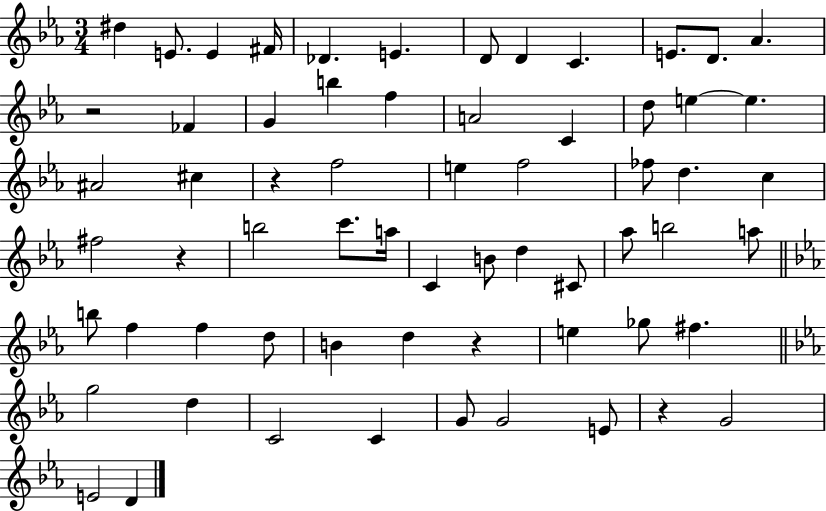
{
  \clef treble
  \numericTimeSignature
  \time 3/4
  \key ees \major
  dis''4 e'8. e'4 fis'16 | des'4. e'4. | d'8 d'4 c'4. | e'8. d'8. aes'4. | \break r2 fes'4 | g'4 b''4 f''4 | a'2 c'4 | d''8 e''4~ e''4. | \break ais'2 cis''4 | r4 f''2 | e''4 f''2 | fes''8 d''4. c''4 | \break fis''2 r4 | b''2 c'''8. a''16 | c'4 b'8 d''4 cis'8 | aes''8 b''2 a''8 | \break \bar "||" \break \key c \minor b''8 f''4 f''4 d''8 | b'4 d''4 r4 | e''4 ges''8 fis''4. | \bar "||" \break \key ees \major g''2 d''4 | c'2 c'4 | g'8 g'2 e'8 | r4 g'2 | \break e'2 d'4 | \bar "|."
}